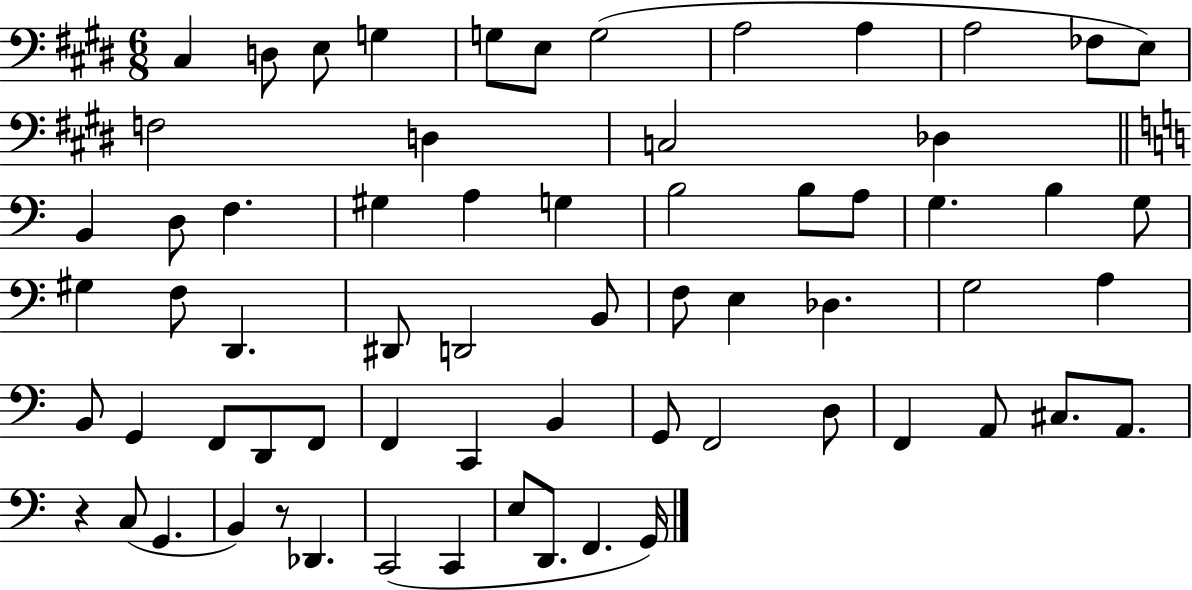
X:1
T:
M:6/8
L:1/8
K:E clef=bass
C,2 =D, E, =G,2 | =G, E, (=G,4 | A,4 A,2 | A,4 _F, E,) |
=F,4 =D,2 | =C,4 _D,2 ||
K:C clef=bass
B,,2 D, F,3 | ^G,2 A,2 =G,2 | B,4 B, A, | G,3 B,2 G, |
^G,2 F, D,,3 | ^D,, =D,,4 B,, | F, E,2 _D,3 | G,4 A,2 |
B,, G,,2 F,, D,, F,, | F,,2 C,,2 B,,2 | G,, F,,4 D, | F,,2 A,, ^C,3/2 A,,3/2 |
z2 (C, G,,3 | B,,2) z _D,,3 | (C,,4 C,,2 | E, D,,3/2 F,,3 G,,/2) |]